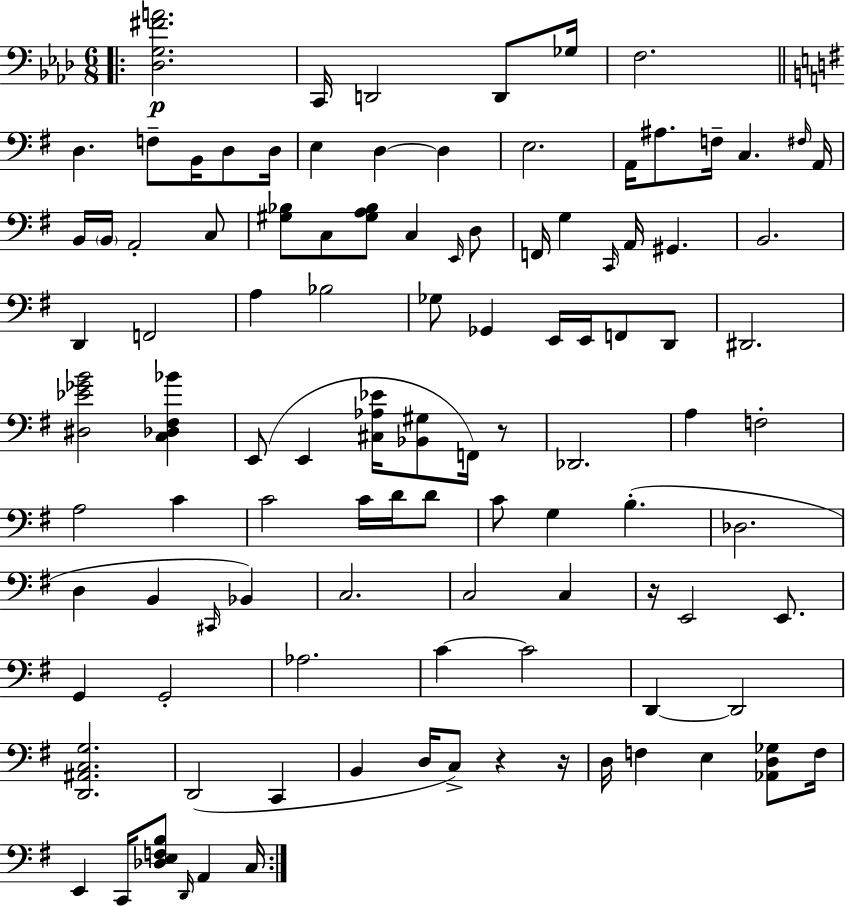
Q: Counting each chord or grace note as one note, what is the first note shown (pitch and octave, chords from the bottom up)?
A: [Db3,G3,F#4,A4]